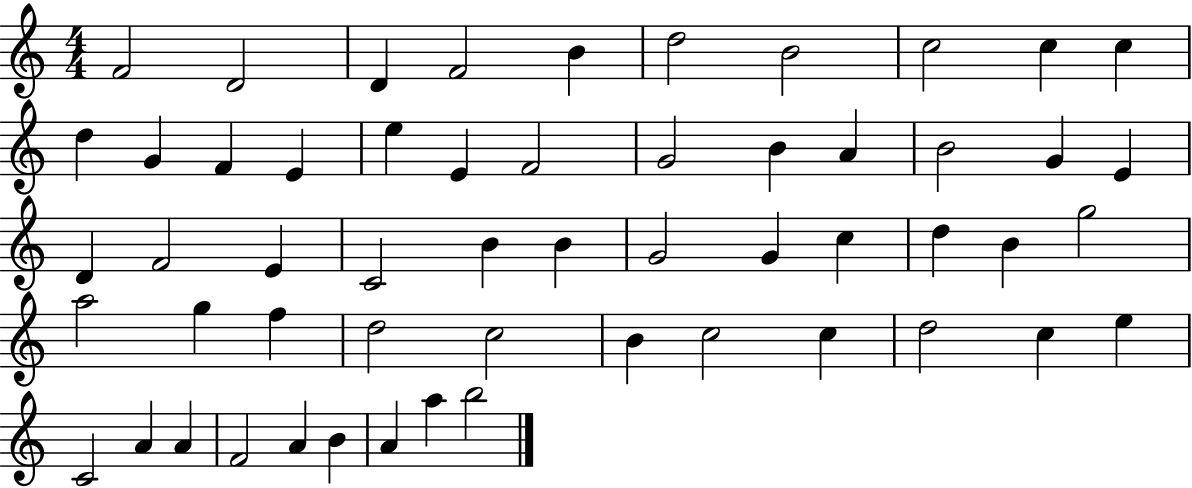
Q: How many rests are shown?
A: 0